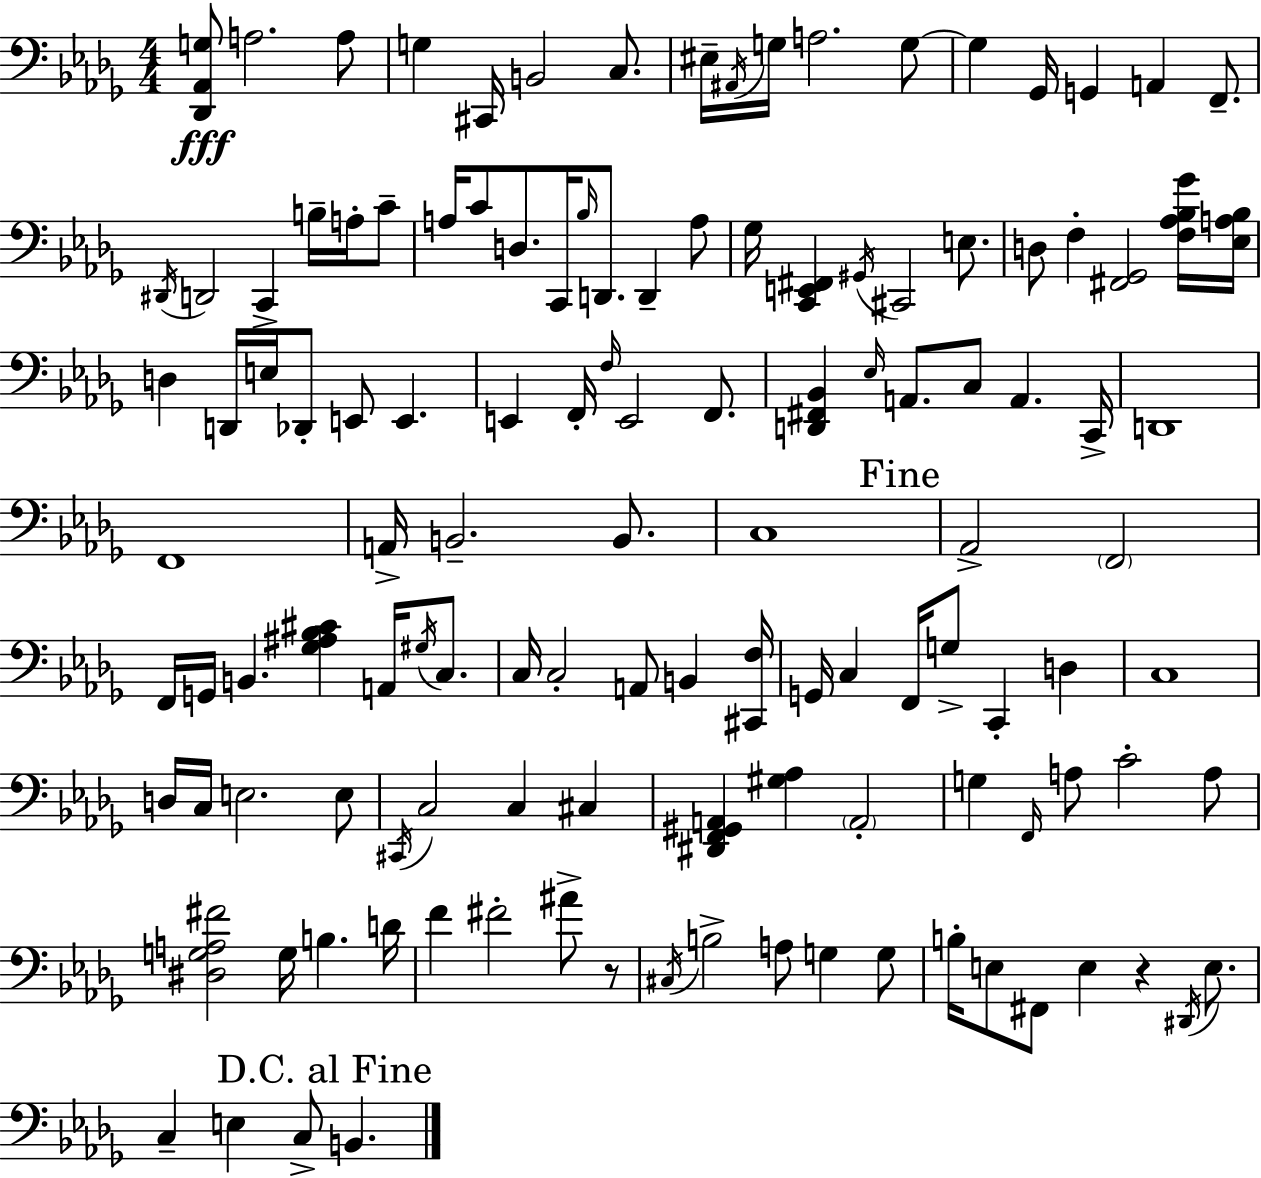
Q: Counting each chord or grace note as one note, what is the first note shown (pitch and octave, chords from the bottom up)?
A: [Db2,Ab2,G3]